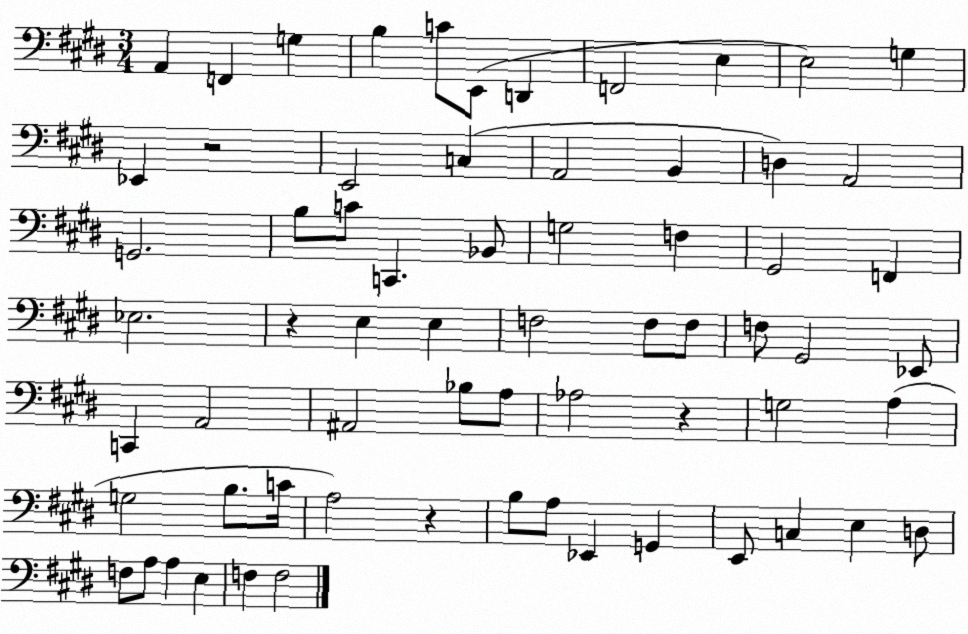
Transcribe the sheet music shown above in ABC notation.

X:1
T:
M:3/4
L:1/8
K:E clef=bass
A,,2 =F,,2 =G,2 | B,2 =C (E,, =D,,2 | =F,,4 E,2 | E,4) =G,2 |
_E,,2 z4 | E,,4 (=C,2 | A,,4 B,,2 | =D,2) A,,4 |
=G,,6 | B, =C =C,,3 _B,, | =G,4 =F,2 | G,,4 =F,,2 |
_E,6 | z2 E,2 E,2 | =F,4 =F, =F, | =F, G,,4 _E,, |
=C,,2 A,,4 | ^A,,4 _B, =A, | _A,4 z2 | =G,4 (A,2 |
=G,4 B,3/2 =C/2 | A,4) z2 | B, A, _E,,2 =G,,2 | E,, =C,2 E,2 =D, |
=F, A, A,2 E,2 | =F,2 =F,4 |]